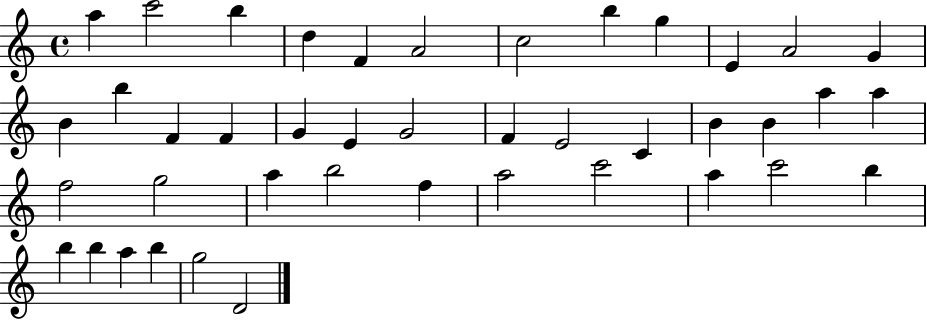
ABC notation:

X:1
T:
M:C
L:1/8
K:C
a2 c'4 b2 | d2 F2 A4 | c4 b2 g2 | E2 A4 G2 |
B2 b2 F2 F2 | G2 E2 G4 | F2 E4 C2 | B2 B2 a2 a2 |
f4 g4 | a2 b4 f2 | a4 c'4 | a2 c'4 b2 |
b2 b2 a2 b2 | g4 D4 |]